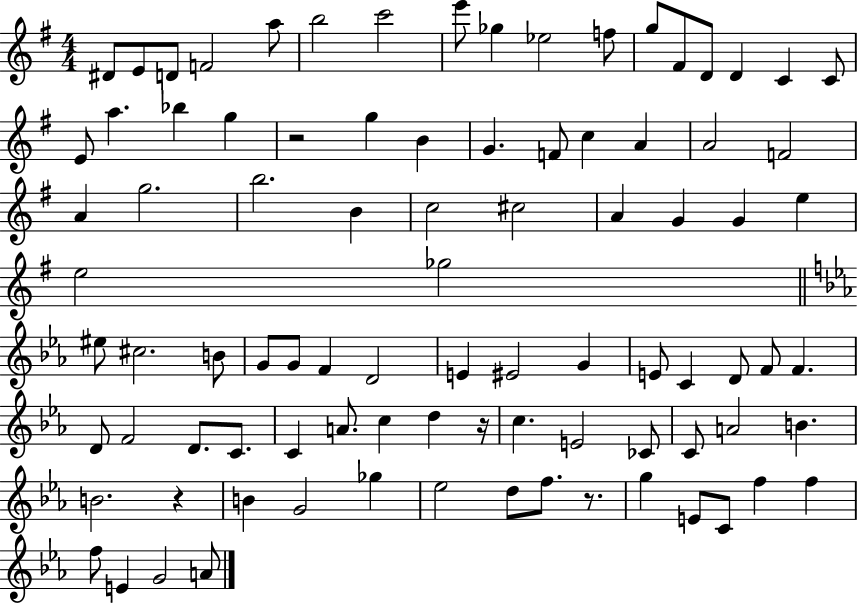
X:1
T:
M:4/4
L:1/8
K:G
^D E =D =F4 a | b4 c'4 | e' _g2 _e4 =f | g F D D2 C2 C |
E a3 _b2 g2 | z4 g2 B2 | G3 =F c2 A2 | A4 =F4 |
A2 g6 | b6 B2 | c4 ^c4 | A2 G2 G2 e2 |
e4 _g4 ||
K:Eb
^e ^c6 =B | G G F2 D4 | =E2 ^E4 G2 | =E C2 D F F3 |
D F4 D3/2 C3/2 | C2 =A3/2 c2 d2 z/2 | c3 =E4 _C | C =A4 =B3 |
=B6 z2 | =B2 G4 _g2 | e4 d f3/2 z3/2 | g2 =E C f2 f2 |
f =E2 G4 =A |]